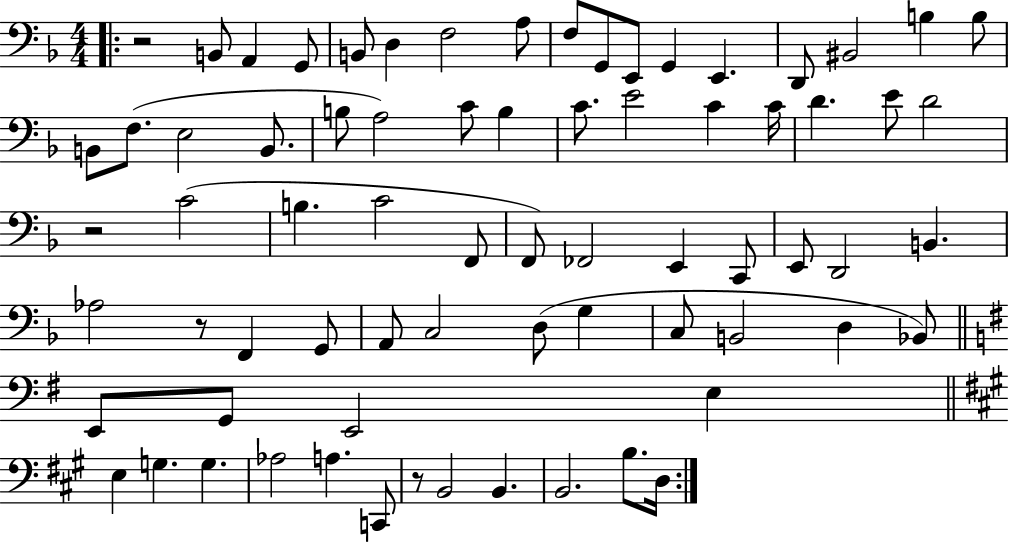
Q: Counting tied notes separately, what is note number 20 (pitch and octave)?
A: B2